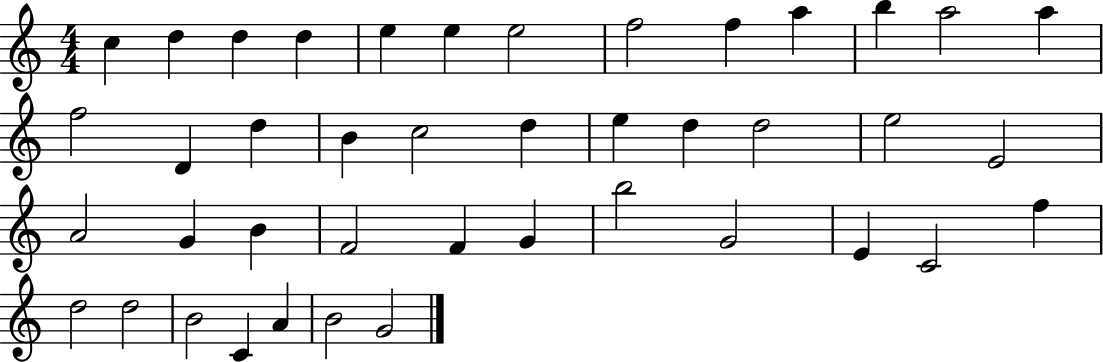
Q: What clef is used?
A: treble